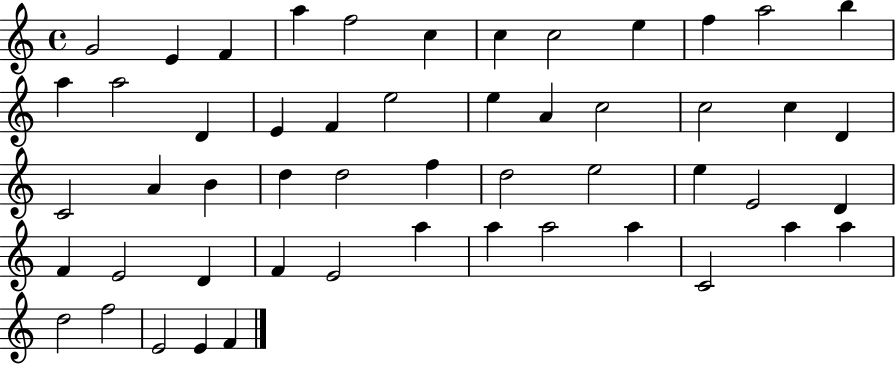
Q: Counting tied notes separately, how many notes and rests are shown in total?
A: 52